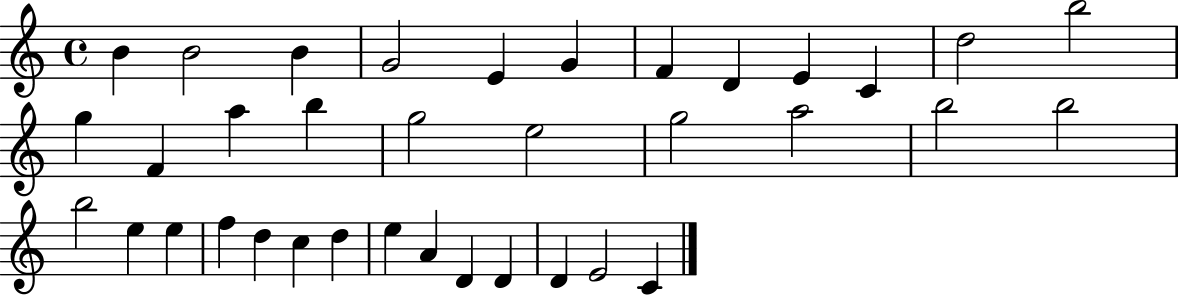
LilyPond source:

{
  \clef treble
  \time 4/4
  \defaultTimeSignature
  \key c \major
  b'4 b'2 b'4 | g'2 e'4 g'4 | f'4 d'4 e'4 c'4 | d''2 b''2 | \break g''4 f'4 a''4 b''4 | g''2 e''2 | g''2 a''2 | b''2 b''2 | \break b''2 e''4 e''4 | f''4 d''4 c''4 d''4 | e''4 a'4 d'4 d'4 | d'4 e'2 c'4 | \break \bar "|."
}